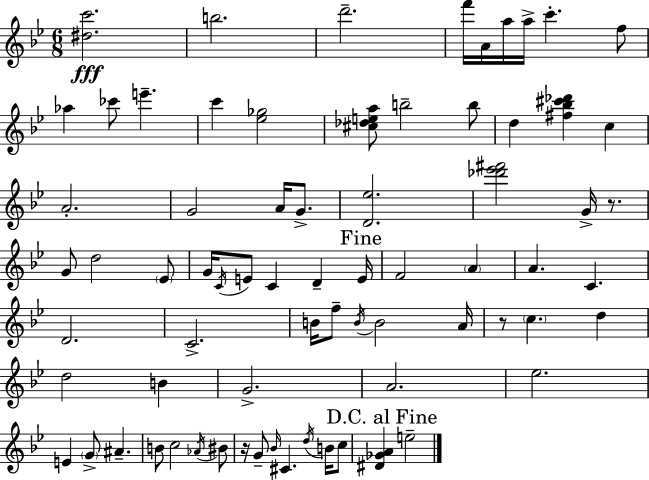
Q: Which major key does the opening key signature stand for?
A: Bb major